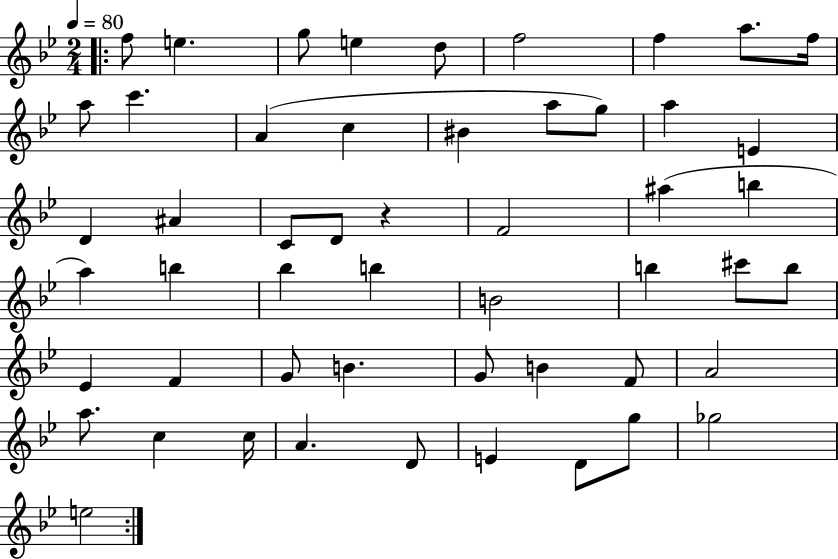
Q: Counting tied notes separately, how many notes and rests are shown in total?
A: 52